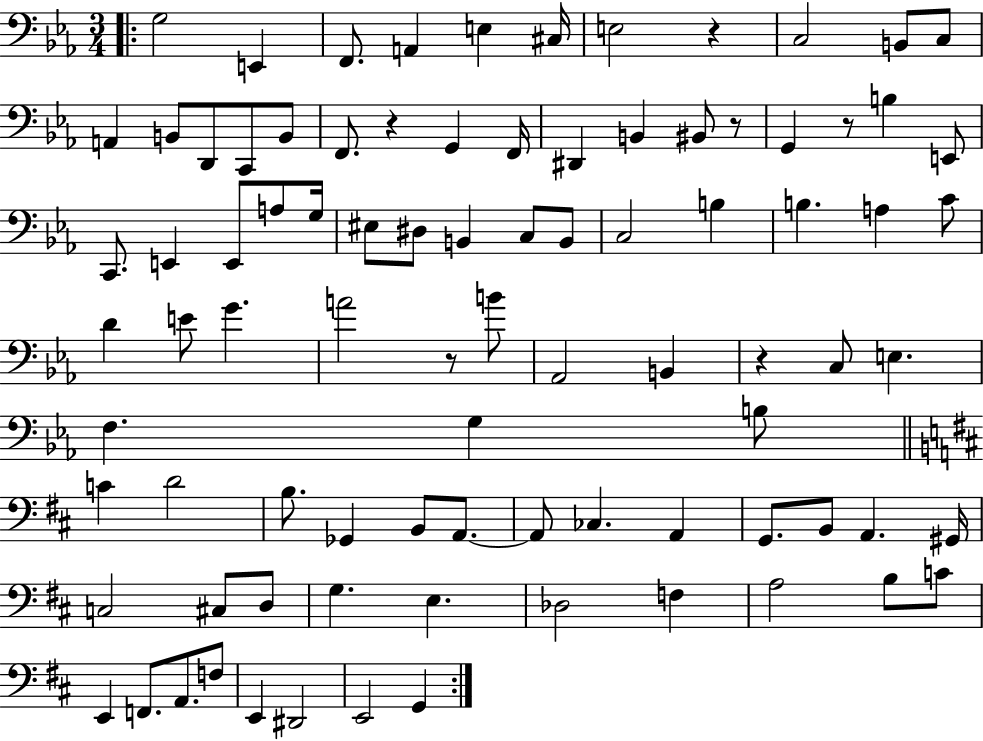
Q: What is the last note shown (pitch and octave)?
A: G2